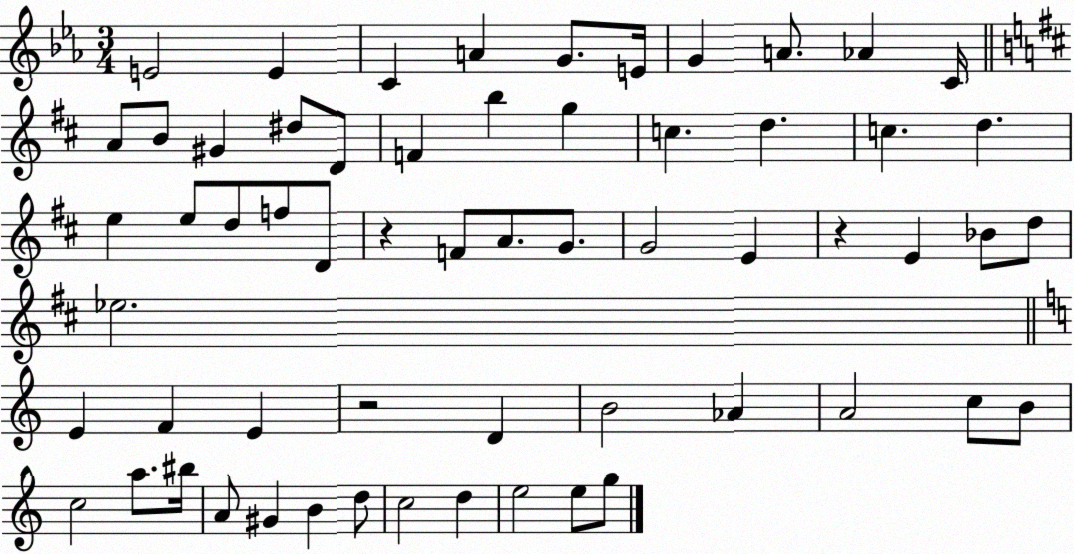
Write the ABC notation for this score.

X:1
T:
M:3/4
L:1/8
K:Eb
=E4 =E2 | C2 =A2 G3/2 =E/2 | G2 =A3/2 _A2 C/2 ||
K:Bm
A B ^G2 ^d =D | =F2 b2 g2 | =c3 d3 | =c3 d3 |
e2 e d =f D | z2 =F A3/2 G3/2 | G4 E2 | z2 E2 _B d |
_e6 ||
K:C
E2 F2 E2 | z4 D2 | B4 _A2 | A4 c B |
c4 a3/2 ^b/2 | A ^G2 B2 d | c4 d2 | e4 e g |]